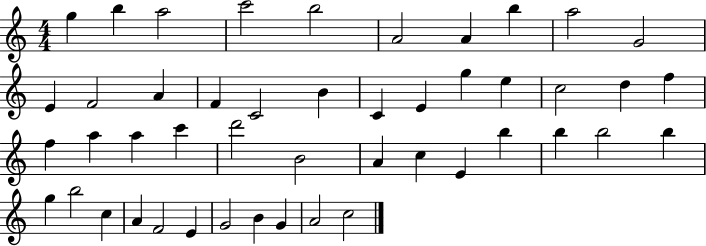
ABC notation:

X:1
T:
M:4/4
L:1/8
K:C
g2 b2 a4 | c'4 b4 | A4 A2 b2 | a4 G4 |
E2 F4 A2 | F2 C4 B2 | C2 E2 g2 e2 | c4 d2 f2 |
f2 a2 a2 c'2 | d'4 B4 | A2 c2 E2 b2 | b2 b4 b2 |
g2 b4 c2 | A2 F4 E2 | G4 B2 G2 | A4 c4 |]